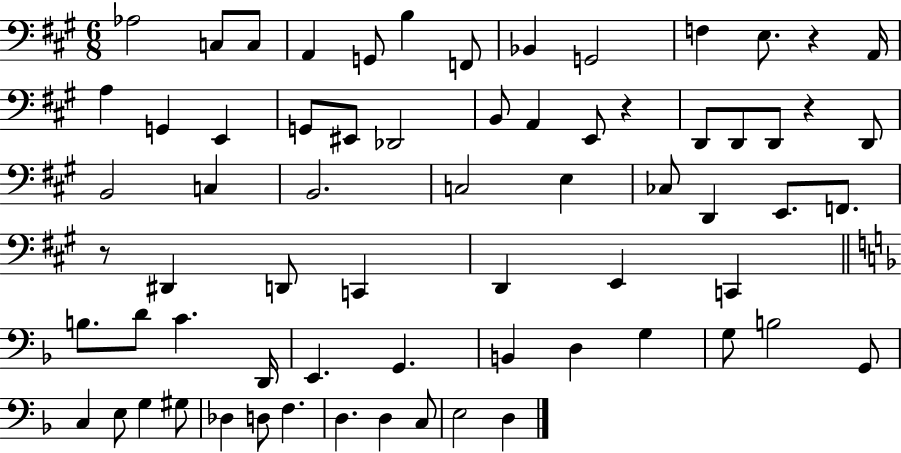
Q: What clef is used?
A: bass